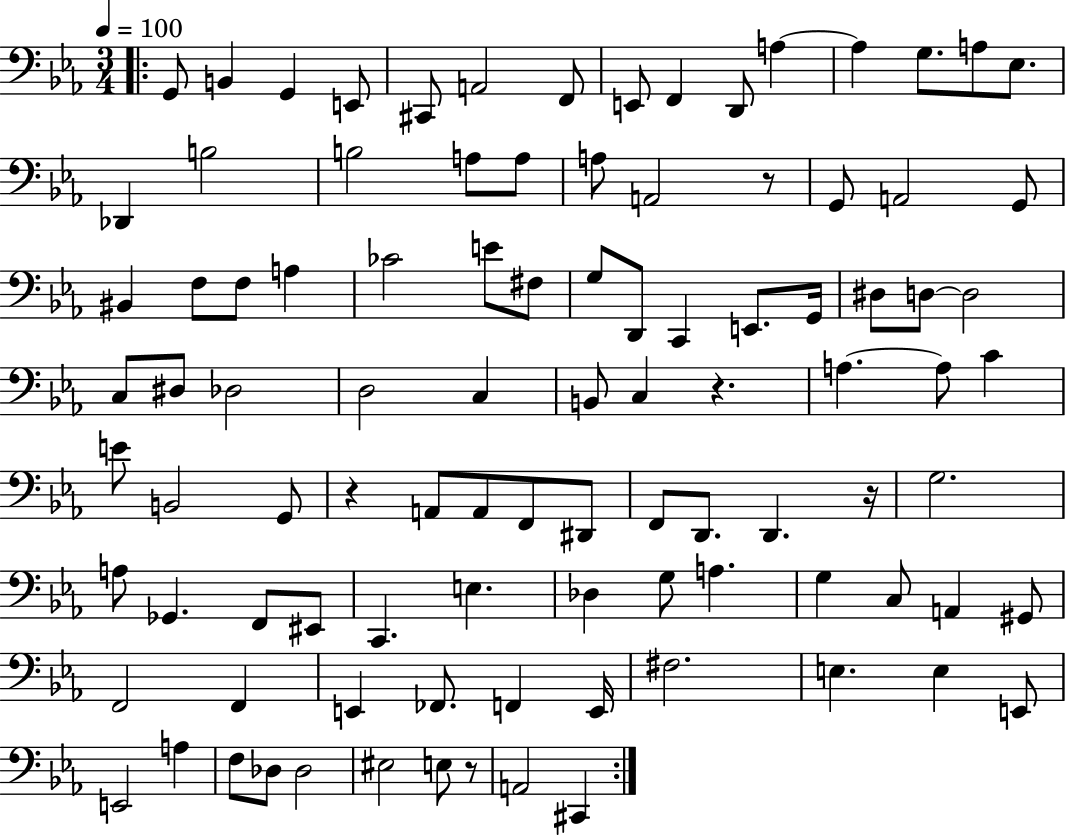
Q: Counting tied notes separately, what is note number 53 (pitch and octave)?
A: G2